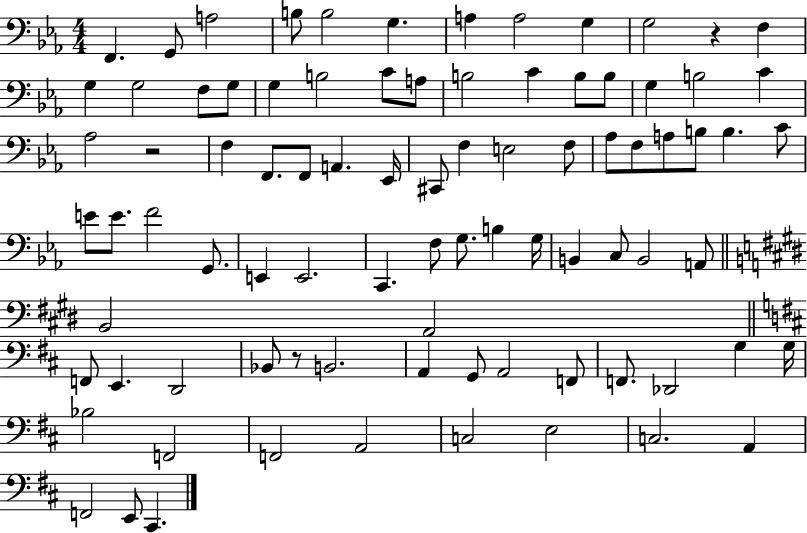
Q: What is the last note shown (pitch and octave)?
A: C#2